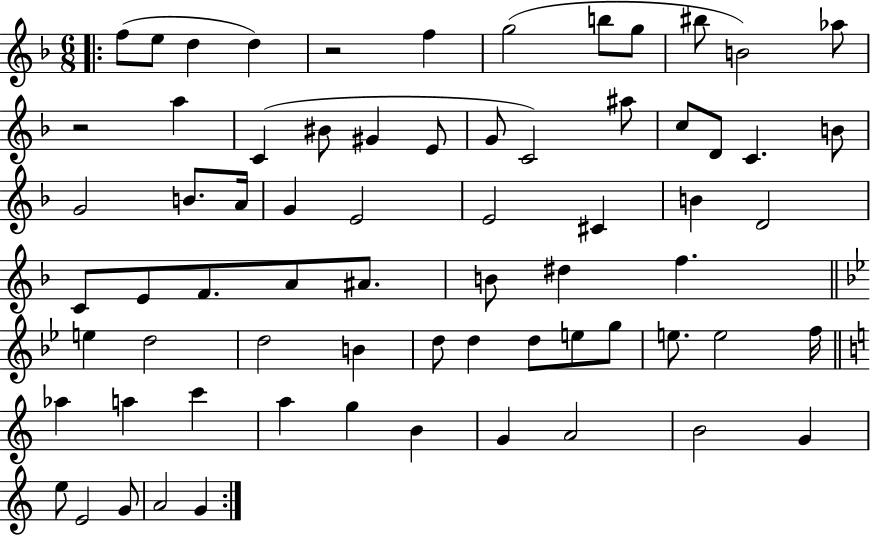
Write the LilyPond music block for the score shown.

{
  \clef treble
  \numericTimeSignature
  \time 6/8
  \key f \major
  \repeat volta 2 { \bar ".|:" f''8( e''8 d''4 d''4) | r2 f''4 | g''2( b''8 g''8 | bis''8 b'2) aes''8 | \break r2 a''4 | c'4( bis'8 gis'4 e'8 | g'8 c'2) ais''8 | c''8 d'8 c'4. b'8 | \break g'2 b'8. a'16 | g'4 e'2 | e'2 cis'4 | b'4 d'2 | \break c'8 e'8 f'8. a'8 ais'8. | b'8 dis''4 f''4. | \bar "||" \break \key bes \major e''4 d''2 | d''2 b'4 | d''8 d''4 d''8 e''8 g''8 | e''8. e''2 f''16 | \break \bar "||" \break \key c \major aes''4 a''4 c'''4 | a''4 g''4 b'4 | g'4 a'2 | b'2 g'4 | \break e''8 e'2 g'8 | a'2 g'4 | }
}